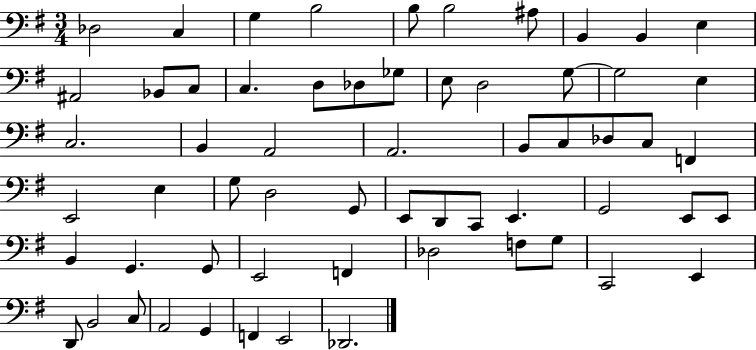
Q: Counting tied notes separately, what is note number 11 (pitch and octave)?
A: A#2